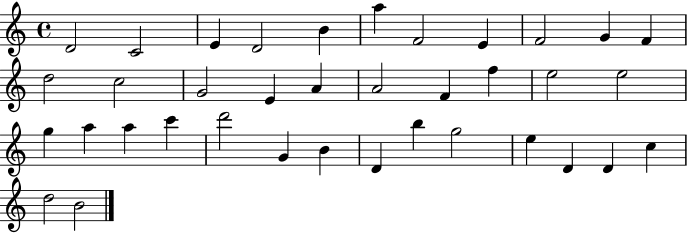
X:1
T:
M:C
L:1/8
K:C
D4 C4 | E2 D4 B2 | a2 F4 E2 | F4 G2 F2 |
d4 c4 | G4 E2 A2 | A4 F2 f2 | e4 e4 |
g2 a2 a2 c'2 | d'4 G2 B2 | D2 b2 g4 | e2 D2 D2 c2 |
d4 B4 |]